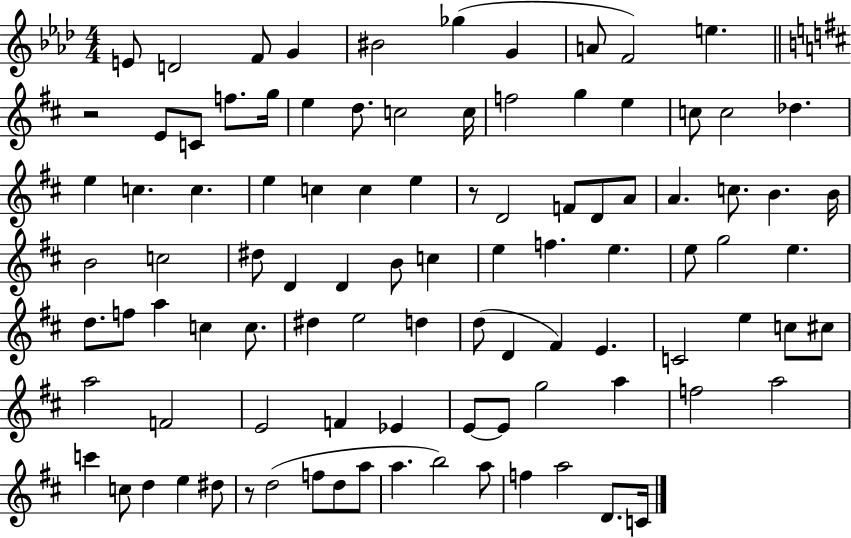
E4/e D4/h F4/e G4/q B#4/h Gb5/q G4/q A4/e F4/h E5/q. R/h E4/e C4/e F5/e. G5/s E5/q D5/e. C5/h C5/s F5/h G5/q E5/q C5/e C5/h Db5/q. E5/q C5/q. C5/q. E5/q C5/q C5/q E5/q R/e D4/h F4/e D4/e A4/e A4/q. C5/e. B4/q. B4/s B4/h C5/h D#5/e D4/q D4/q B4/e C5/q E5/q F5/q. E5/q. E5/e G5/h E5/q. D5/e. F5/e A5/q C5/q C5/e. D#5/q E5/h D5/q D5/e D4/q F#4/q E4/q. C4/h E5/q C5/e C#5/e A5/h F4/h E4/h F4/q Eb4/q E4/e E4/e G5/h A5/q F5/h A5/h C6/q C5/e D5/q E5/q D#5/e R/e D5/h F5/e D5/e A5/e A5/q. B5/h A5/e F5/q A5/h D4/e. C4/s